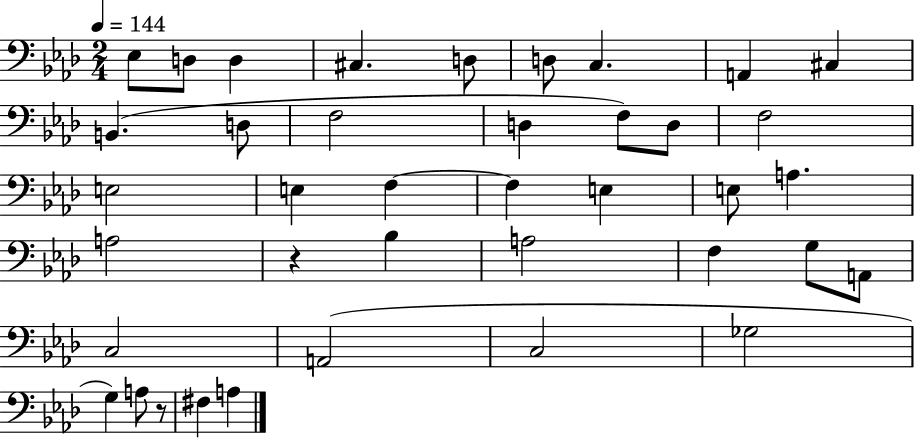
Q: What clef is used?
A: bass